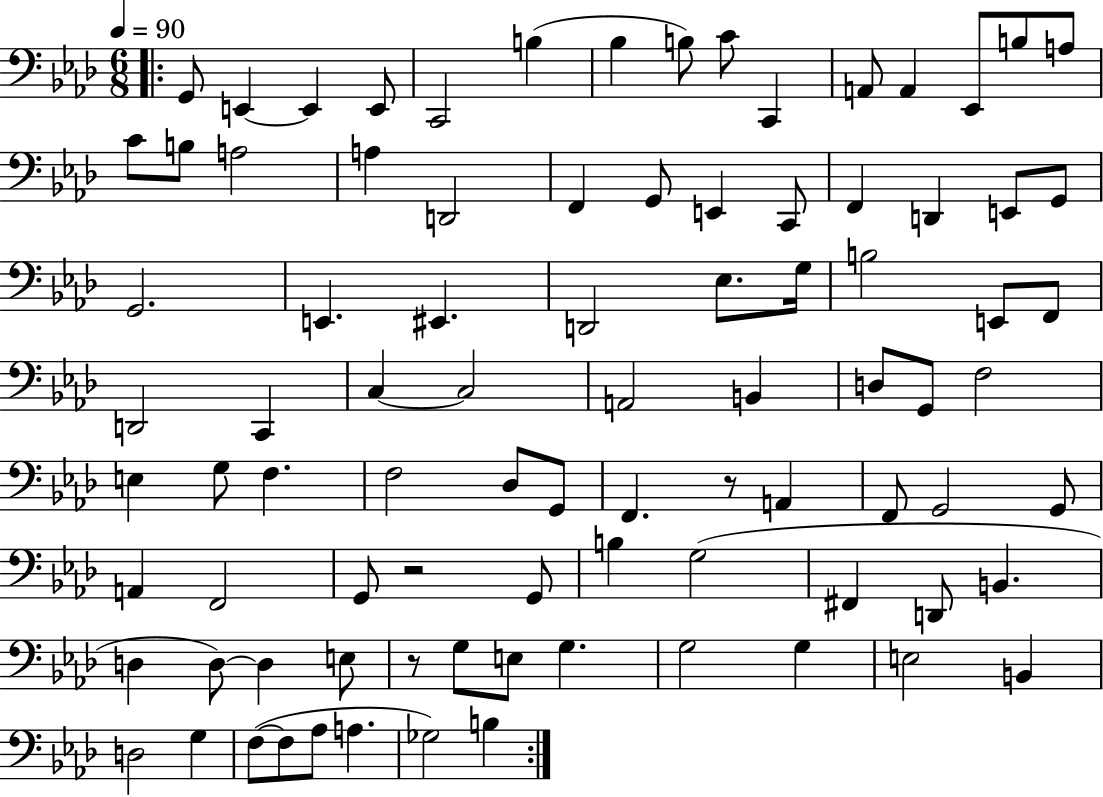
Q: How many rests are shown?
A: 3